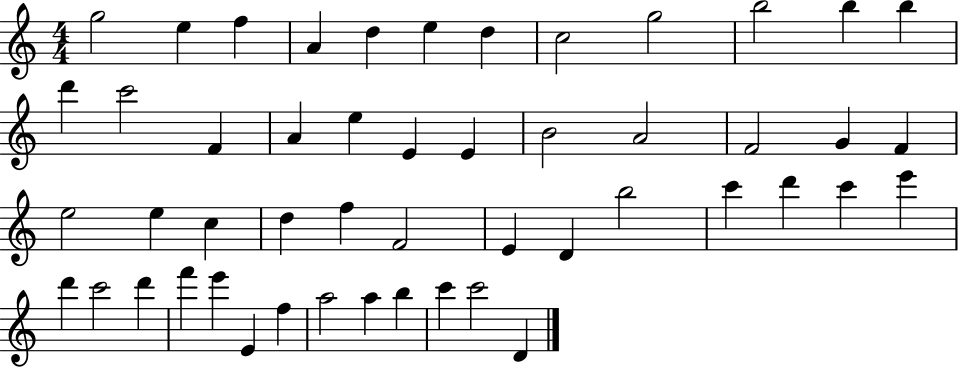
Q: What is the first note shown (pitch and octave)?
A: G5